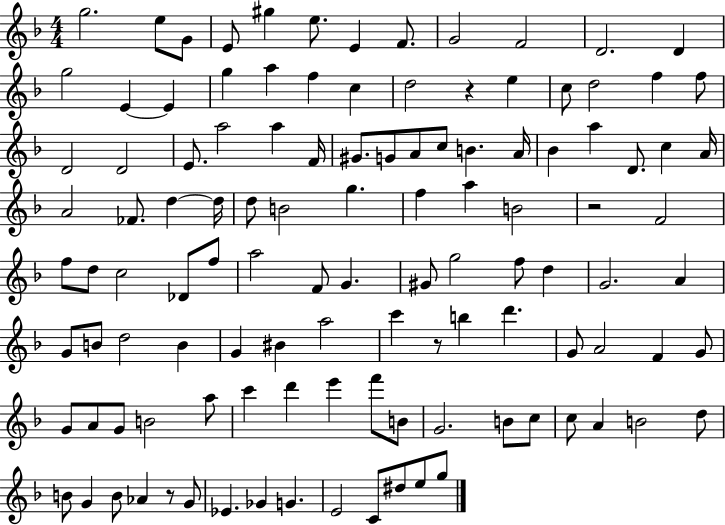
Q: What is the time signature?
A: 4/4